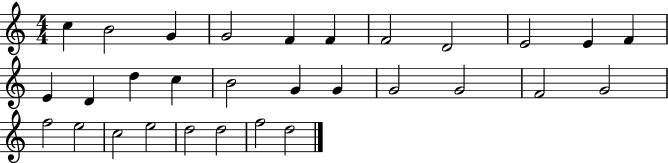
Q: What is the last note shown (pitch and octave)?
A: D5